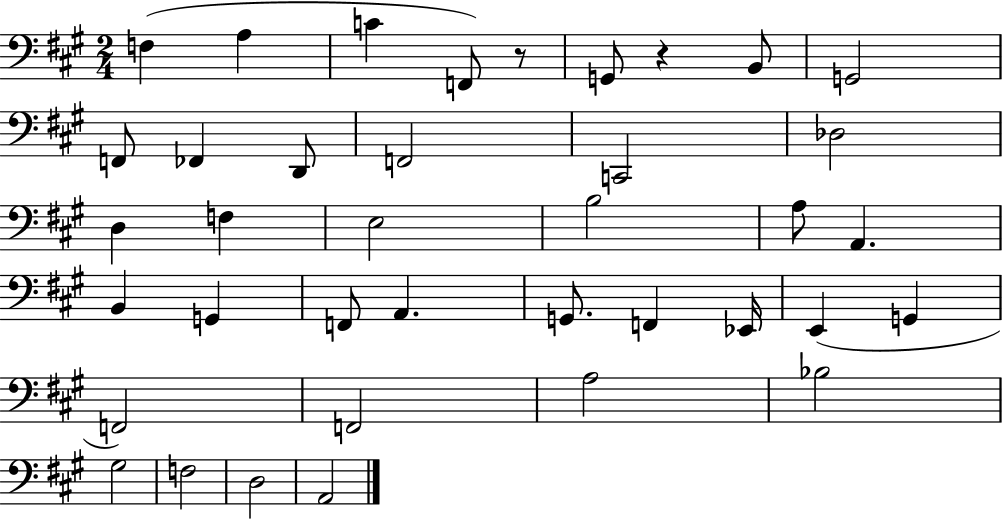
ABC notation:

X:1
T:
M:2/4
L:1/8
K:A clef=bass
(=F,2 A,2 | =C2 =F,,) z | =G,, z2 B,, | =G,,4 |
=F,, _F,,2 D,, | =F,,4 | =C,,4 | _D,4 |
D,2 =F,2 | E,4 | B,4 | A, A,,3 |
B,,2 =G,,2 | =F,, A,,3 | =G,,3/2 =F,,2 _E,,/2 | (E,,2 =G,,2 |
=F,,4) | =F,,4 | A,4 | _B,4 |
G,4 | =F,4 | D,4 | A,,4 |]